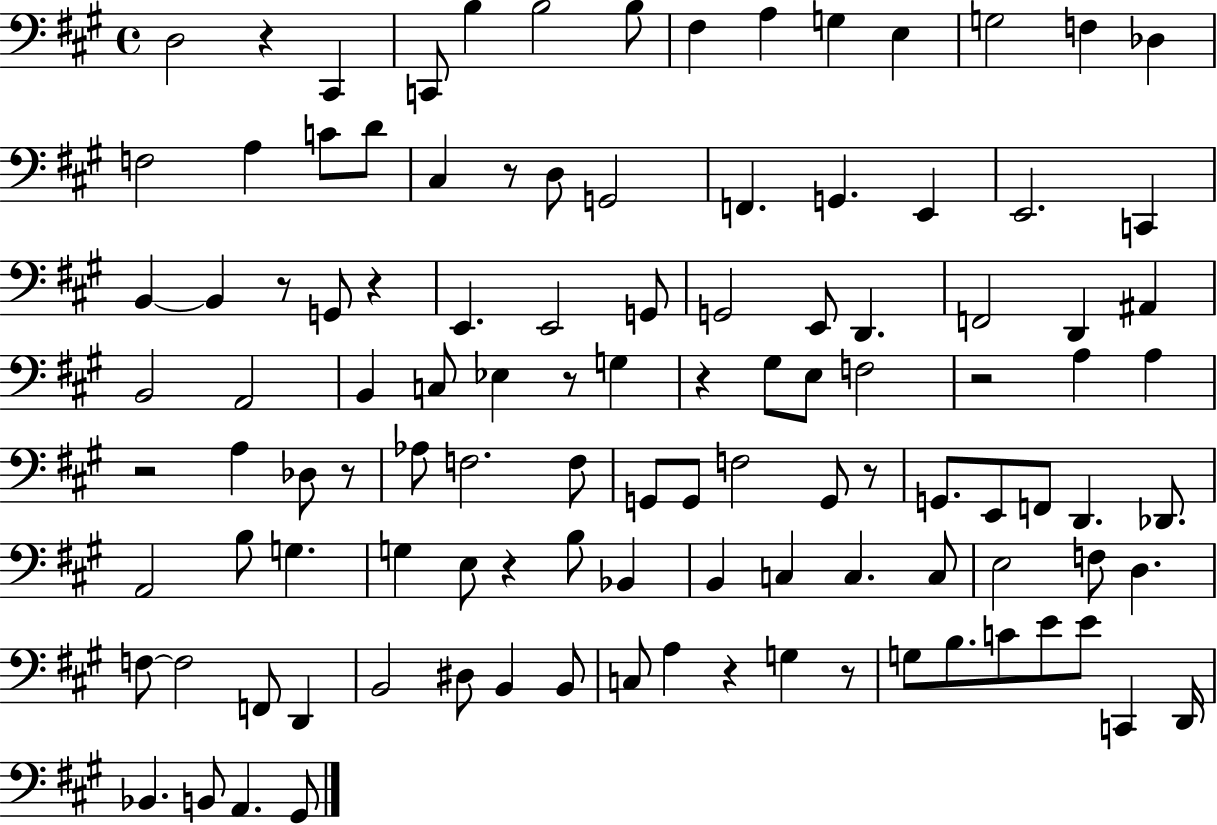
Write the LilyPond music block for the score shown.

{
  \clef bass
  \time 4/4
  \defaultTimeSignature
  \key a \major
  d2 r4 cis,4 | c,8 b4 b2 b8 | fis4 a4 g4 e4 | g2 f4 des4 | \break f2 a4 c'8 d'8 | cis4 r8 d8 g,2 | f,4. g,4. e,4 | e,2. c,4 | \break b,4~ b,4 r8 g,8 r4 | e,4. e,2 g,8 | g,2 e,8 d,4. | f,2 d,4 ais,4 | \break b,2 a,2 | b,4 c8 ees4 r8 g4 | r4 gis8 e8 f2 | r2 a4 a4 | \break r2 a4 des8 r8 | aes8 f2. f8 | g,8 g,8 f2 g,8 r8 | g,8. e,8 f,8 d,4. des,8. | \break a,2 b8 g4. | g4 e8 r4 b8 bes,4 | b,4 c4 c4. c8 | e2 f8 d4. | \break f8~ f2 f,8 d,4 | b,2 dis8 b,4 b,8 | c8 a4 r4 g4 r8 | g8 b8. c'8 e'8 e'8 c,4 d,16 | \break bes,4. b,8 a,4. gis,8 | \bar "|."
}